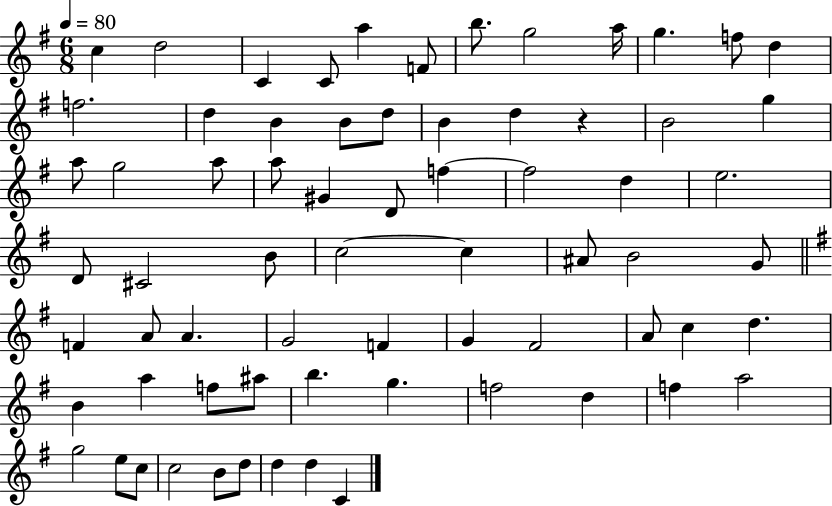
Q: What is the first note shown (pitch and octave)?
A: C5